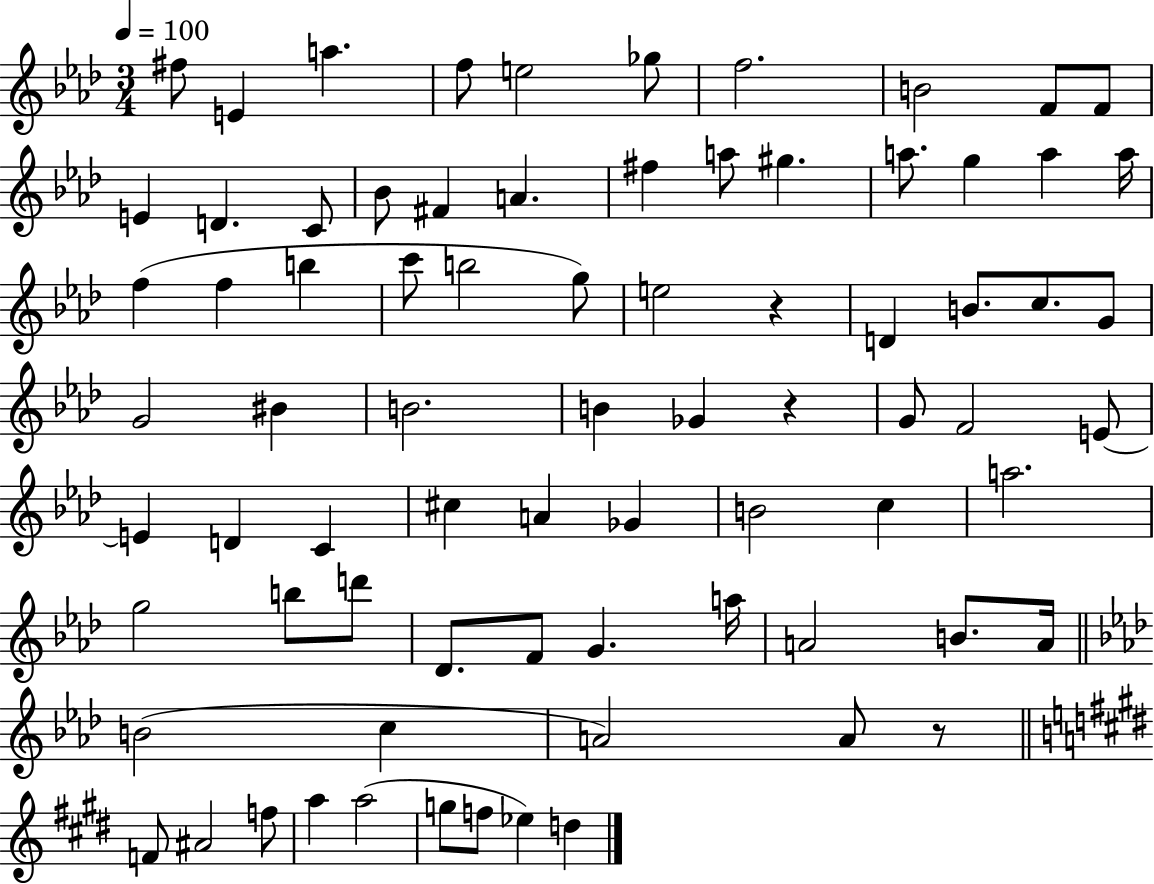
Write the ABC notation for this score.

X:1
T:
M:3/4
L:1/8
Q:1/4=100
K:Ab
^f =E2 =a3 | f =e4 _g | f6 | =B4 F F |
=E2 =D3 C | B ^F2 =A3 | ^f2 =a ^g3 | =a3/2 g2 =a2 =a/2 |
(f2 f2 =b2 | c' =b4 g) | =e4 z2 | =D2 =B3/2 c3/2 G |
G4 ^B2 | =B6 | =B2 _G2 z2 | G F4 =E- |
=E2 =D2 C2 | ^c2 =A2 _G2 | =B4 c2 | =a6 |
g4 =b =d' | D3/2 F G3 =a/2 | =A4 =B3/2 =A/2 ||
K:Ab
(=B4 c2 | =A4) =A z ||
K:E
=F ^A4 =f | a2 (a4 | =g =f _e2) =d2 |]